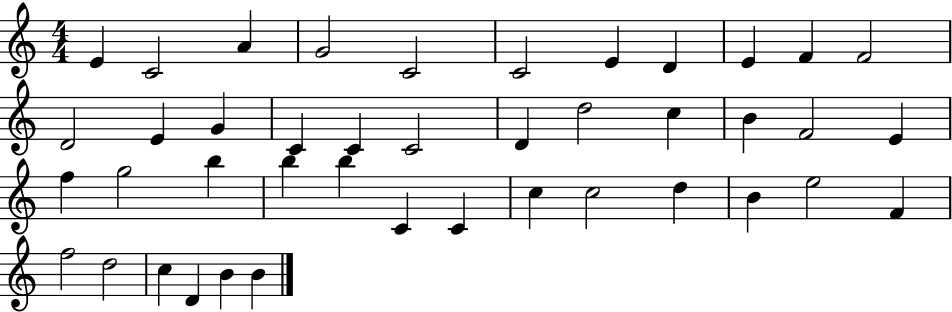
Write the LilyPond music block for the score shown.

{
  \clef treble
  \numericTimeSignature
  \time 4/4
  \key c \major
  e'4 c'2 a'4 | g'2 c'2 | c'2 e'4 d'4 | e'4 f'4 f'2 | \break d'2 e'4 g'4 | c'4 c'4 c'2 | d'4 d''2 c''4 | b'4 f'2 e'4 | \break f''4 g''2 b''4 | b''4 b''4 c'4 c'4 | c''4 c''2 d''4 | b'4 e''2 f'4 | \break f''2 d''2 | c''4 d'4 b'4 b'4 | \bar "|."
}